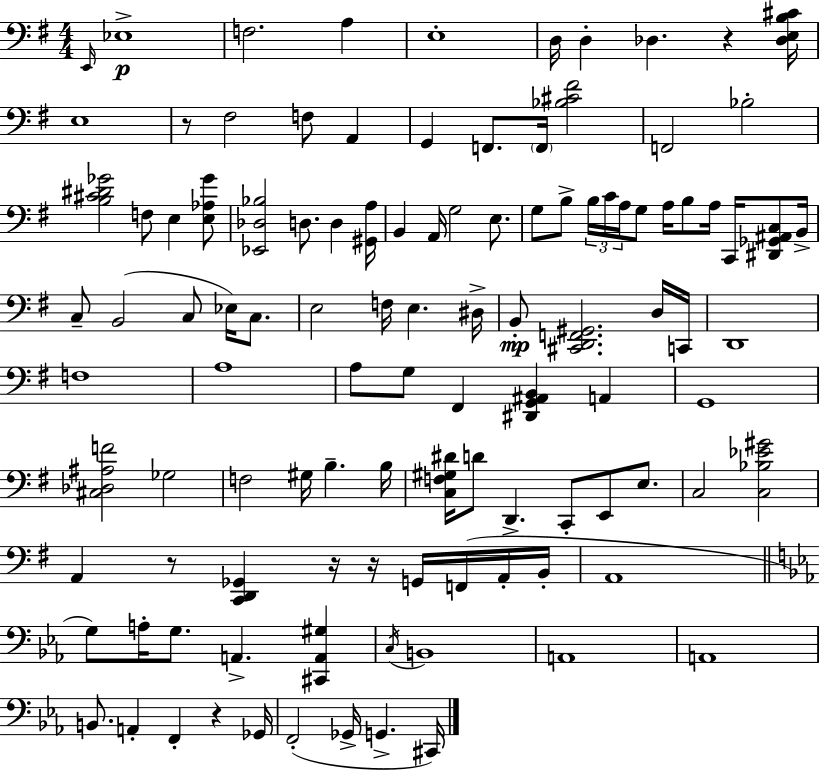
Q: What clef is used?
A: bass